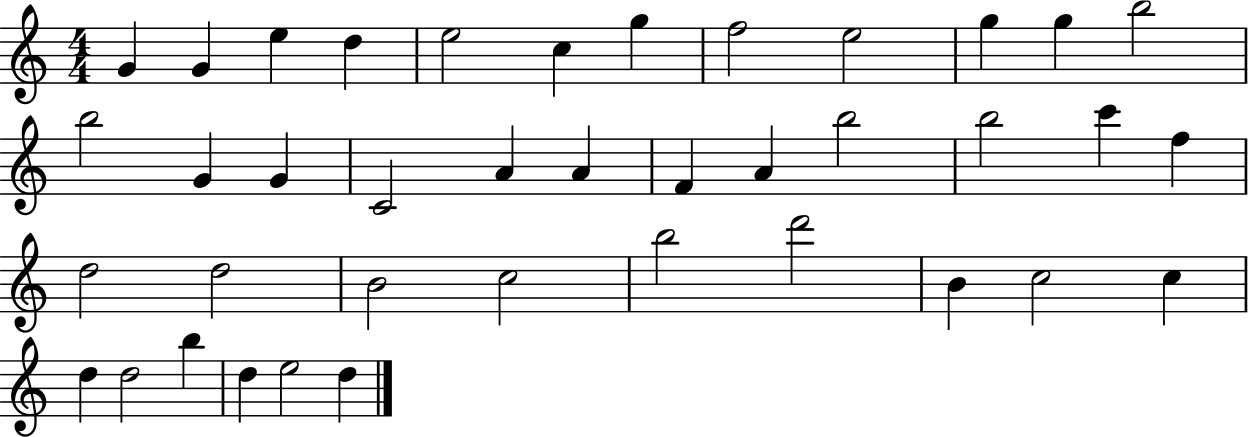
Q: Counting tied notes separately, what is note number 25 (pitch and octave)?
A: D5